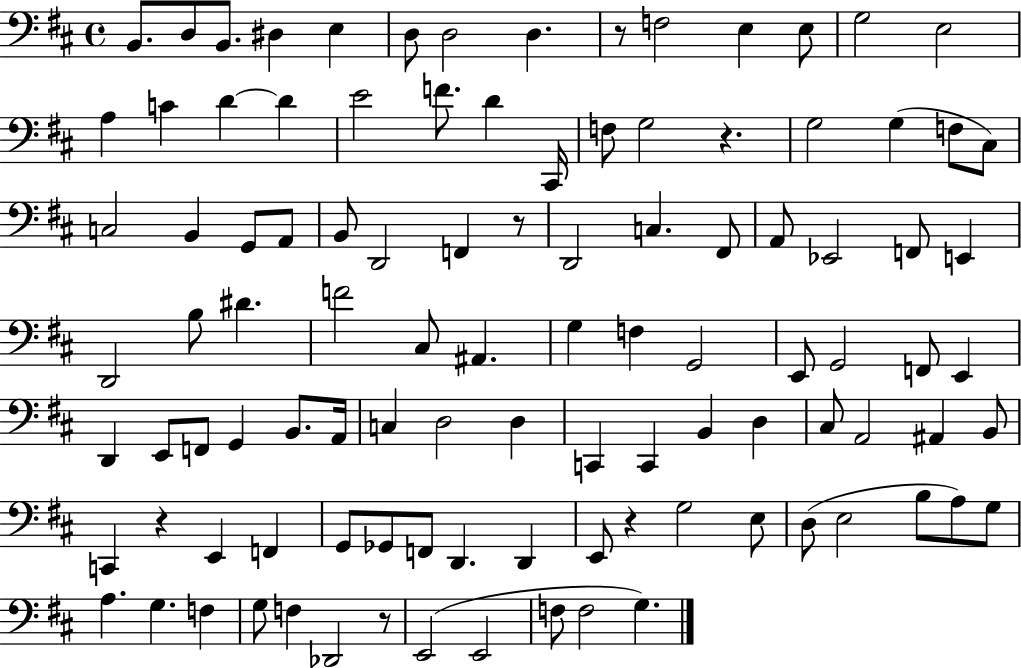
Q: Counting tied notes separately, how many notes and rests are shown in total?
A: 104